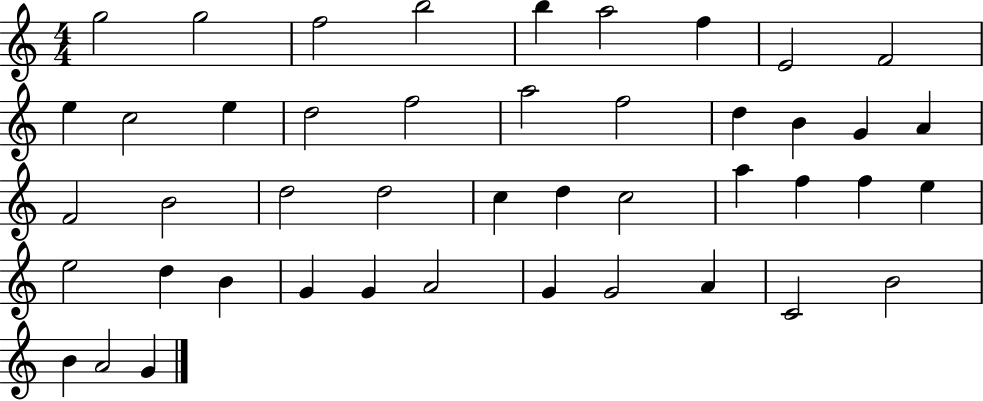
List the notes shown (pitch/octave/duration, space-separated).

G5/h G5/h F5/h B5/h B5/q A5/h F5/q E4/h F4/h E5/q C5/h E5/q D5/h F5/h A5/h F5/h D5/q B4/q G4/q A4/q F4/h B4/h D5/h D5/h C5/q D5/q C5/h A5/q F5/q F5/q E5/q E5/h D5/q B4/q G4/q G4/q A4/h G4/q G4/h A4/q C4/h B4/h B4/q A4/h G4/q